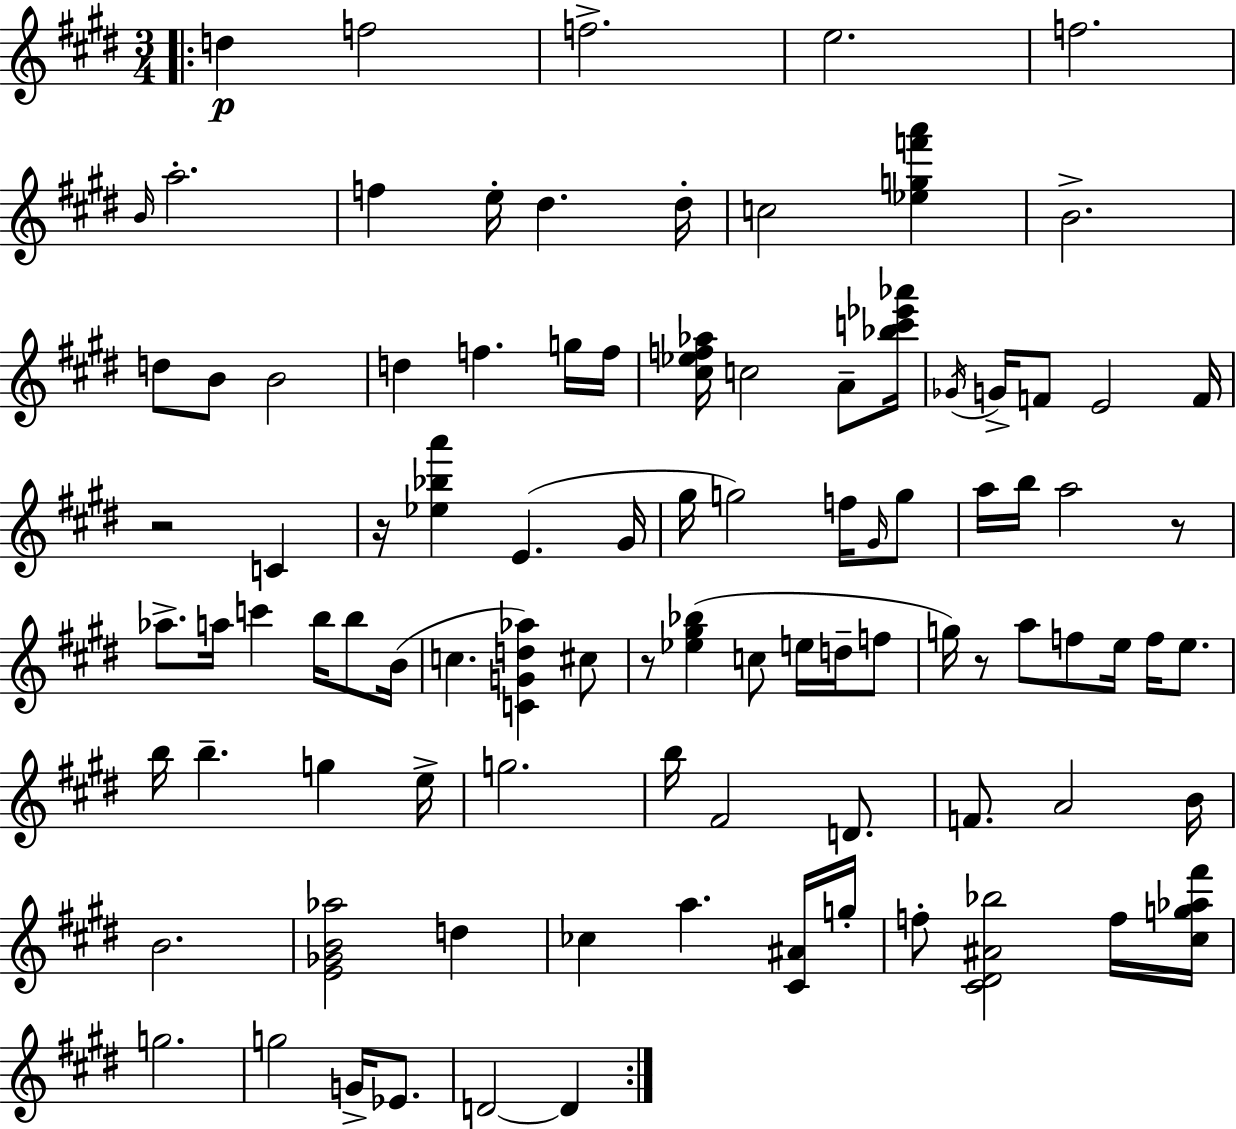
D5/q F5/h F5/h. E5/h. F5/h. {B4/s} A5/h. F5/q E5/s D#5/q. D#5/s C5/h [Eb5,G5,F6,A6]/q B4/h. D5/e B4/e B4/h D5/q F5/q. G5/s F5/s [C#5,Eb5,F5,Ab5]/s C5/h A4/e [Bb5,C6,Eb6,Ab6]/s {Gb4/s} G4/s F4/e E4/h F4/s R/h C4/q R/s [Eb5,Bb5,A6]/q E4/q. G#4/s G#5/s G5/h F5/s {G#4/s} G5/e A5/s B5/s A5/h R/e Ab5/e. A5/s C6/q B5/s B5/e B4/s C5/q. [C4,G4,D5,Ab5]/q C#5/e R/e [Eb5,G#5,Bb5]/q C5/e E5/s D5/s F5/e G5/s R/e A5/e F5/e E5/s F5/s E5/e. B5/s B5/q. G5/q E5/s G5/h. B5/s F#4/h D4/e. F4/e. A4/h B4/s B4/h. [E4,Gb4,B4,Ab5]/h D5/q Cb5/q A5/q. [C#4,A#4]/s G5/s F5/e [C#4,D#4,A#4,Bb5]/h F5/s [C#5,G5,Ab5,F#6]/s G5/h. G5/h G4/s Eb4/e. D4/h D4/q